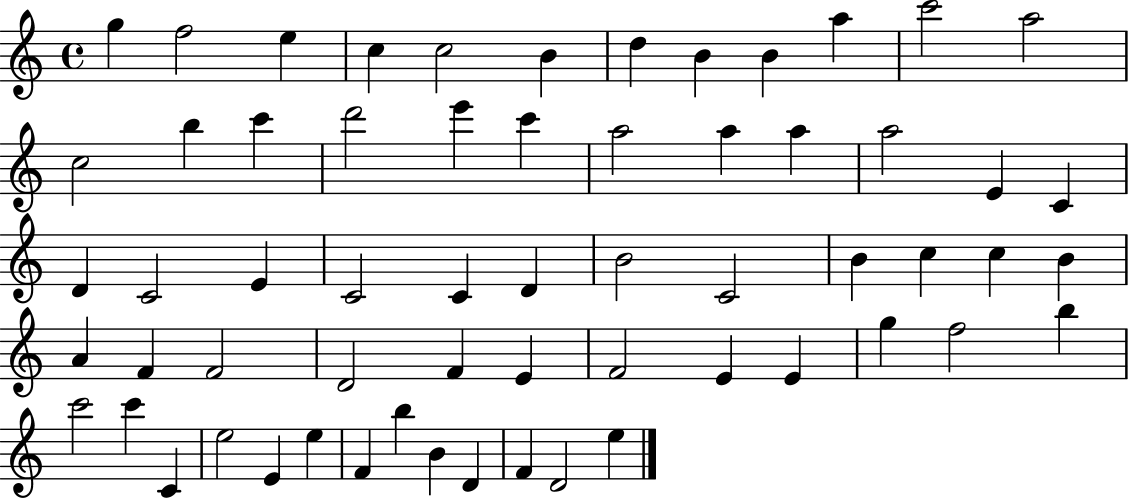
G5/q F5/h E5/q C5/q C5/h B4/q D5/q B4/q B4/q A5/q C6/h A5/h C5/h B5/q C6/q D6/h E6/q C6/q A5/h A5/q A5/q A5/h E4/q C4/q D4/q C4/h E4/q C4/h C4/q D4/q B4/h C4/h B4/q C5/q C5/q B4/q A4/q F4/q F4/h D4/h F4/q E4/q F4/h E4/q E4/q G5/q F5/h B5/q C6/h C6/q C4/q E5/h E4/q E5/q F4/q B5/q B4/q D4/q F4/q D4/h E5/q